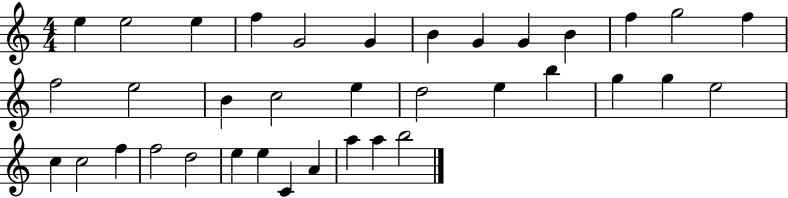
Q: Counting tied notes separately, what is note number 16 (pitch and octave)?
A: B4